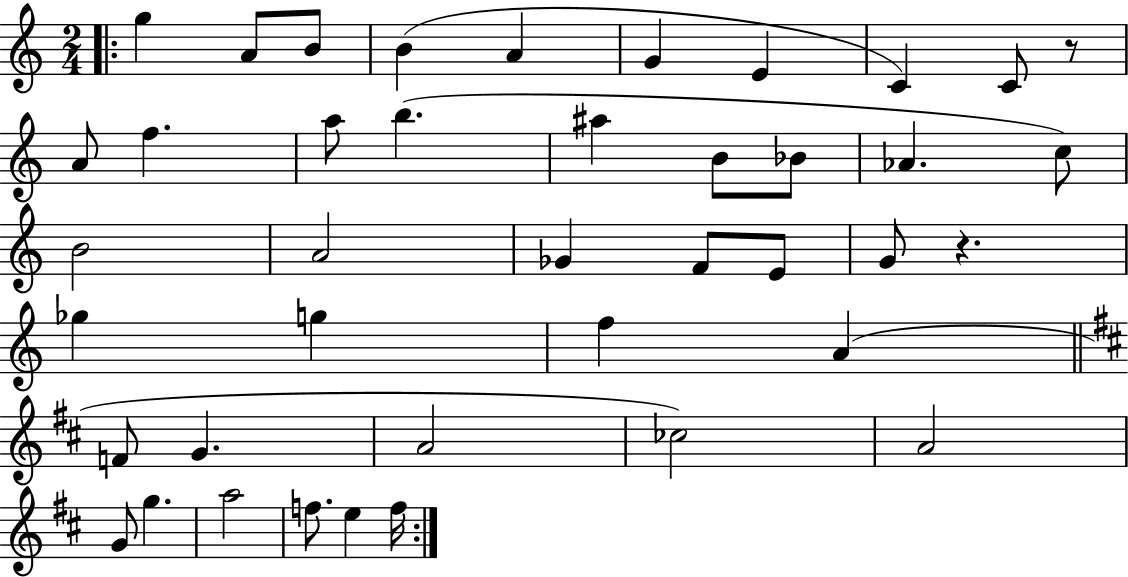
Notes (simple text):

G5/q A4/e B4/e B4/q A4/q G4/q E4/q C4/q C4/e R/e A4/e F5/q. A5/e B5/q. A#5/q B4/e Bb4/e Ab4/q. C5/e B4/h A4/h Gb4/q F4/e E4/e G4/e R/q. Gb5/q G5/q F5/q A4/q F4/e G4/q. A4/h Cb5/h A4/h G4/e G5/q. A5/h F5/e. E5/q F5/s